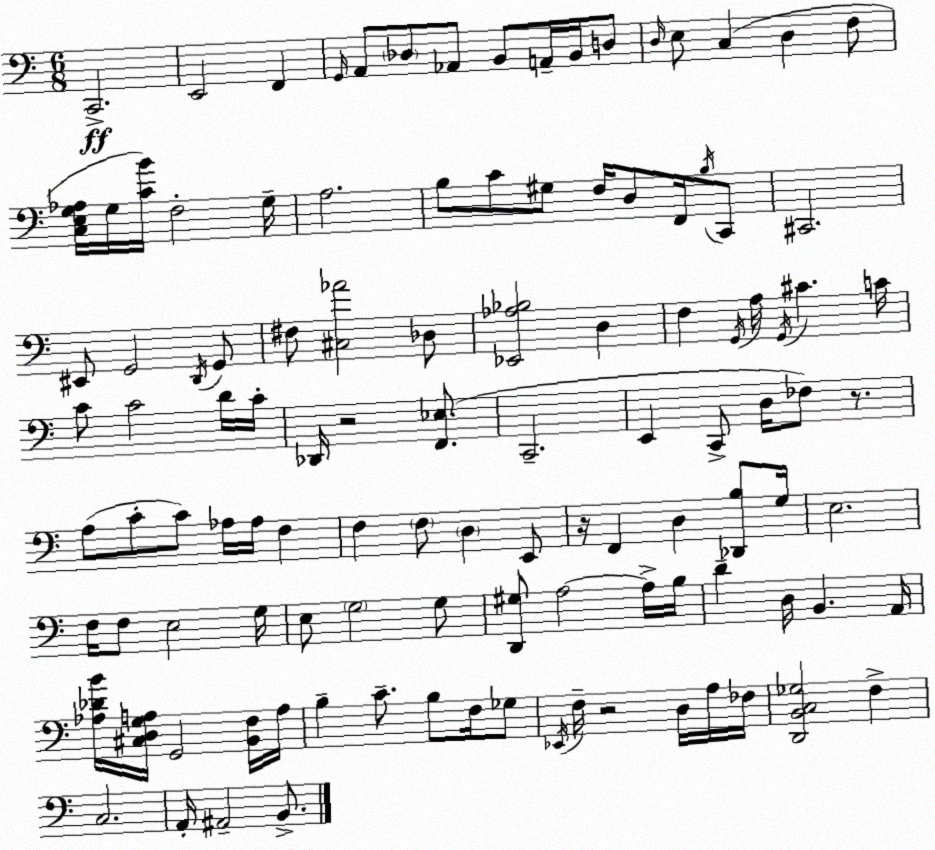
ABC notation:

X:1
T:
M:6/8
L:1/8
K:Am clef=bass
!ff!!accent!C,,6 | E,,4 F,,2 | {G,,/2} A,, _D, _A,, B,, !tenuto!=A,,/2 B,,/2 =D, | {D,/2} E, (C,2 D,2 F, |
[C,E,G,_A,]/2 G,/2 [CB]/2) .F,4 !tenuto!G,/2 | A,6 | B, C ^G, F,/2 D, F,,/2 {/B,/2} C,, | ^C,,6 |
^E,, G,,4 {/D,,/2} G,, | ^F, [^C,_A]4 _D, | [_E,,_A,_B,]4 D,2 | F,2 {/G,,/2} A,/2 {/G,,/2} ^C3 =C/2 |
C C4 D/2 .C/2 | _D,,/2 z4 ([F,,_E,]3/2 | !tenuto!C,,6 | E,,2 !accent!C,, D,/2 _F,) z3/2 |
(A, .C C) _A,/2 _A,/2 F,2 | F,2 F, D,2 E,, | z/2 F,,2 D,2 [_D,,B,] G,/2 | E,6 |
F,/2 F, E,4 G,/2 | E, G,4 G, | [D,,^G,] A,4- !accent!A,/2 B,/2 | !tenuto!D2 D,/2 B,,3 A,,/2 |
[_A,_DB]/2 [^C,=D,G,=A,]/2 G,,4 [B,,F,]/2 =A,/2 | !tenuto!B,2 !tenuto!C3/2 B, F,/2 _G, | {/_E,,/2} !tenuto!F,/2 z4 D,/2 A,/2 _F,/2 | [D,,B,,C,_G,]4 !accent!F,2 |
C,6 | .A,,/2 !tenuto!^A,,4 !accent!B,,3/2 |]